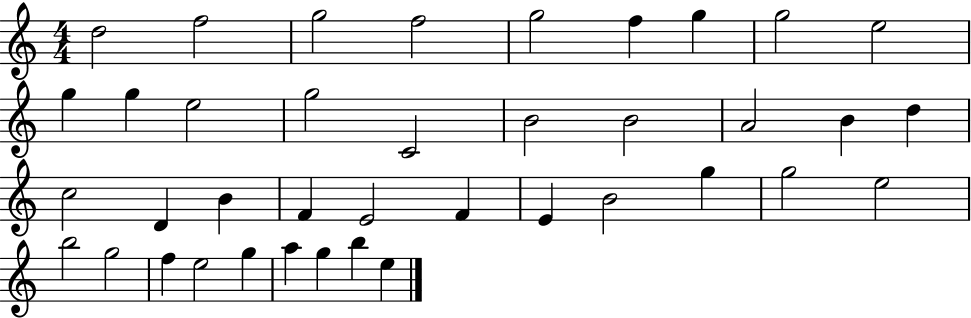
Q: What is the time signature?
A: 4/4